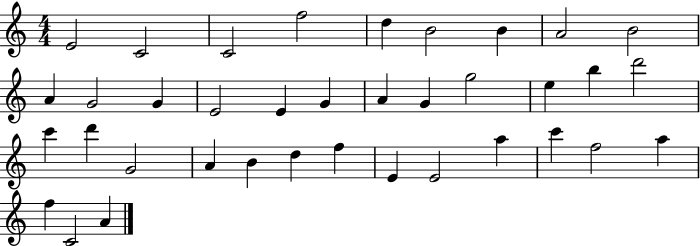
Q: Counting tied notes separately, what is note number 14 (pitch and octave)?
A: E4